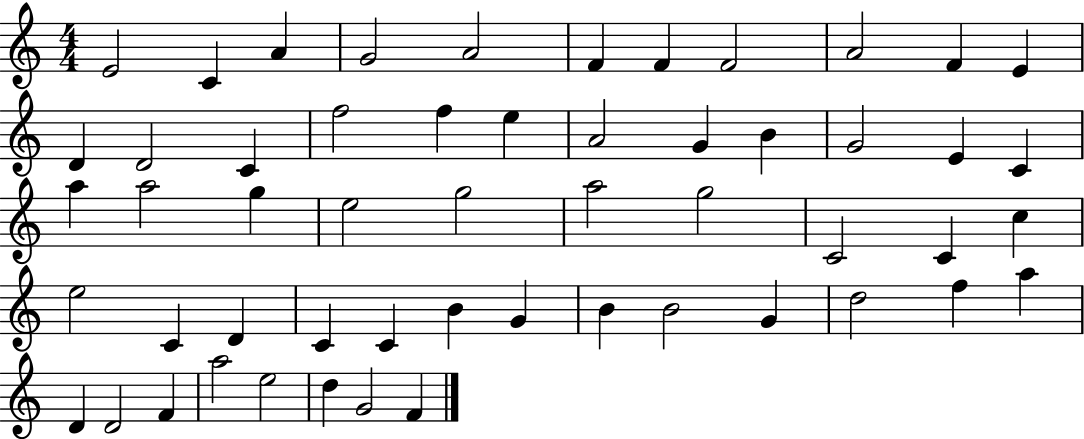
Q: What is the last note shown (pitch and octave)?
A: F4